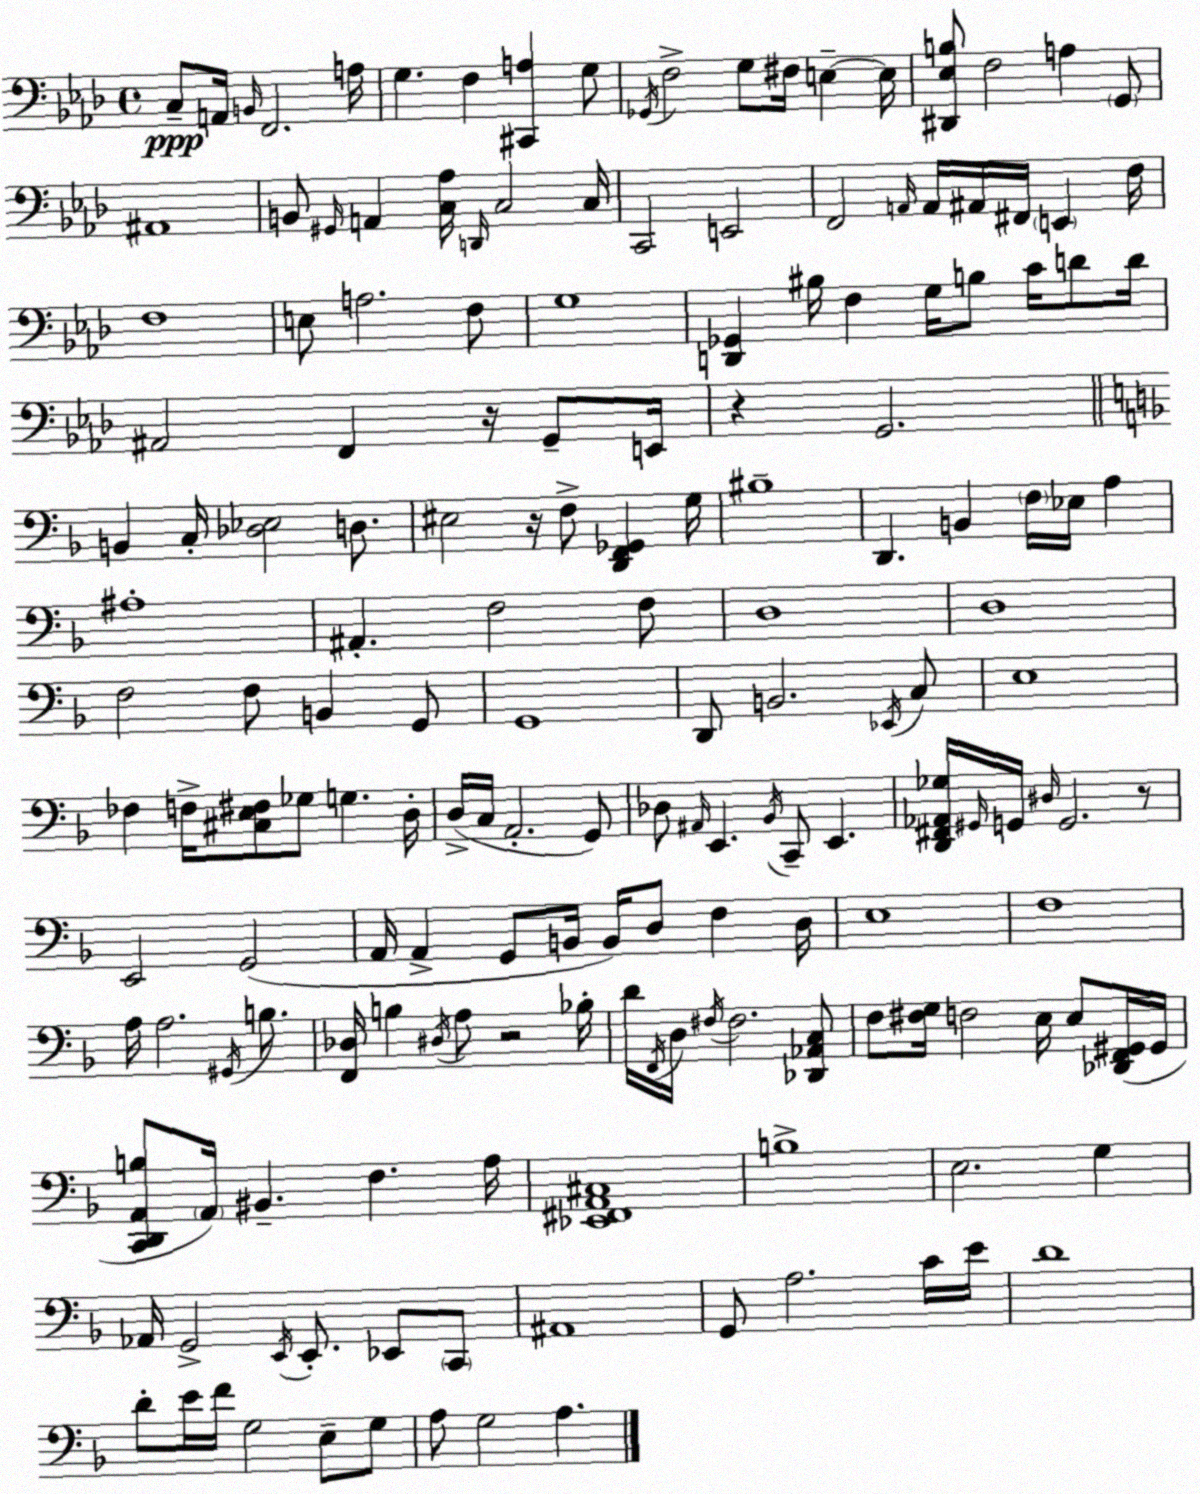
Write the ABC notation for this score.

X:1
T:
M:C
L:1/8
K:Fm clef=bass
!ppp!!tenuto!C, =A,,/2 {=B,,/2} F,,6 =A,/2 | G,3 F,2 [^C,,=A,]2 G, | {/_G,,/2} !accent!F,4 =G, ^F,/2 !tenuto!=E,2- =E,/2 | [^D,,E,=B,] F,4 =A,2 G,, |
^A,,8 | =B,, {^G,,/2} =A,,2 [C,_A,]/2 {=D,,/2} C,4 C,/2 | C,,4 =E,,4 | F,,4 {=A,,/2} =A,,/2 ^A,,/2 ^F,,/2 =E,,2 =F,/2 |
F,8 | =E, =A,6 F, | G,8 | [=D,,_G,,]2 ^B,/2 F,2 =G,/2 =B, C/2 =D =D/2 |
^A,,4 F,,2 z/2 !tenuto!G,, =E,,/2 | z2 G,,6 ||
K:F clef=bass
=B,,2 .C,/2 [_D,_E,]4 =D,3/2 | ^E,4 z/2 !accent!F, [D,,F,,_G,,]2 =G,/2 | !tenuto!^B,8 | D,,3 =B,,2 F,/2 _E,/2 A,2 |
.^A,8 | .^A,,3 F,4 F, | D,8 | D,8 |
F,4 F, =B,,2 G,, | G,,8 | D,, =B,,6 {/_E,,/2} C, | E,8 |
_F,2 !accent!=F,/2 [^C,E,^F,] _G, =G,3 .D,/2 | (!accent!D,/2 C,/2 .A,,6 G,,) | _D, {^A,,/2} E,,3 {/B,,/2} !tenuto!C,, E,,3 | [D,,^F,,_A,,_G,]/2 {^G,,/2} =G,,/2 {^D,/2} =G,,6 z |
E,,4 (G,,4 | A,,/2 !accent!A,,2 G,, =B,,/2 =B,,/2) D, F,2 D,/2 | E,8 | F,8 |
A,/2 A,6 {/^G,,/2} =B,3/2 | [F,,_D,]/2 =B,2 {/^D,/2} A, z4 ._B,/2 | D/2 {/F,,/2} D,/2 {/^F,/2} ^F,6 [_D,,_A,,C,] | F, [^F,G,]/2 =F,4 E,/2 E, ([_D,,=F,,^G,,]/2 ^G,,/2 |
[C,,D,,A,,=B,] A,,/2) !tenuto!^B,,3 F,3 A,/2 | [_E,,^F,,A,,^C,]8 | !accent!=B,8 | E,6 G,2 |
_A,,/2 !accent!G,,4 {/E,,/2} .E,,3/2 _E,, C,, | ^A,,8 | G,, A,6 C/2 E/2 | D8 |
.D E/2 F/2 G,4 !tenuto!E, G, | A, G,4 A,3 |]